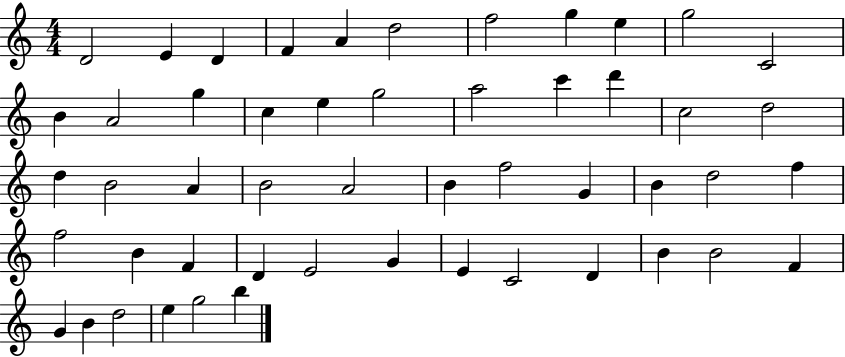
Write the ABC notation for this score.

X:1
T:
M:4/4
L:1/8
K:C
D4 E2 D2 | F2 A2 d4 | f4 g2 e2 | g4 C4 |
B2 A4 g2 | c2 e2 g4 | a4 c'2 d'2 | c4 d4 |
d2 B4 A2 | B4 A4 | B2 f4 G2 | B2 d4 f2 |
f4 B2 F2 | D2 E4 G2 | E2 C4 D2 | B2 B4 F2 |
G2 B2 d4 | e2 g4 b2 |]